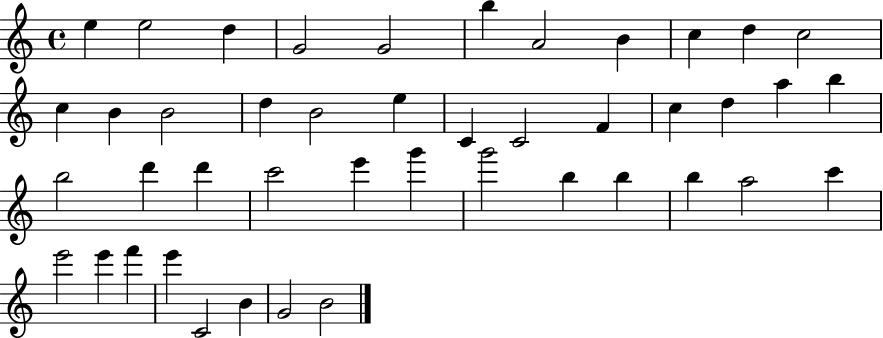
{
  \clef treble
  \time 4/4
  \defaultTimeSignature
  \key c \major
  e''4 e''2 d''4 | g'2 g'2 | b''4 a'2 b'4 | c''4 d''4 c''2 | \break c''4 b'4 b'2 | d''4 b'2 e''4 | c'4 c'2 f'4 | c''4 d''4 a''4 b''4 | \break b''2 d'''4 d'''4 | c'''2 e'''4 g'''4 | g'''2 b''4 b''4 | b''4 a''2 c'''4 | \break e'''2 e'''4 f'''4 | e'''4 c'2 b'4 | g'2 b'2 | \bar "|."
}